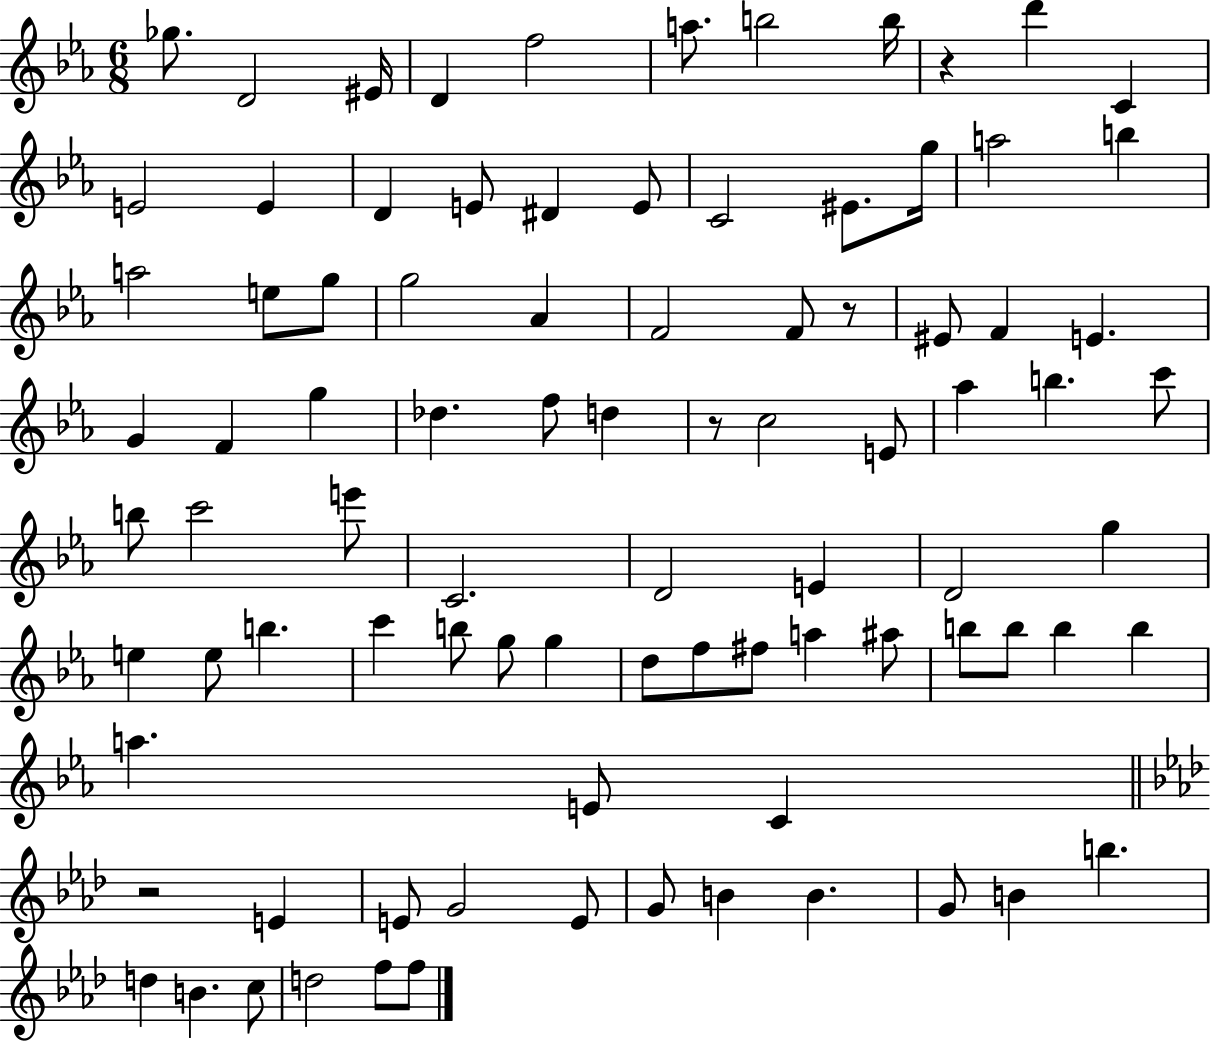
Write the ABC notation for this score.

X:1
T:
M:6/8
L:1/8
K:Eb
_g3/2 D4 ^E/2 | D2 f4 | =a3/2 =b4 =b/2 | z2 d'2 C2 |
=E4 =E2 | D2 =E ^D2 =E | C4 ^E3/2 g/2 | =a4 =b2 |
=a4 =e g | g4 A2 | F4 F z | ^E F2 =E3 |
G2 F2 g2 | _d3 f =d2 | z c4 =E | a2 =b3 c' |
=b c'4 =e' | C6 | D4 =E2 | D4 g2 |
=e2 =e =b3 | c'2 =b g g2 | d f ^f =a2 ^a | =b =b =b2 =b2 |
=a3 =E C2 ||
K:Ab
z4 =E2 | =E G4 =E | G =B2 =B3 | G =B2 =b3 |
=d2 =B3 c | =d4 f f |]